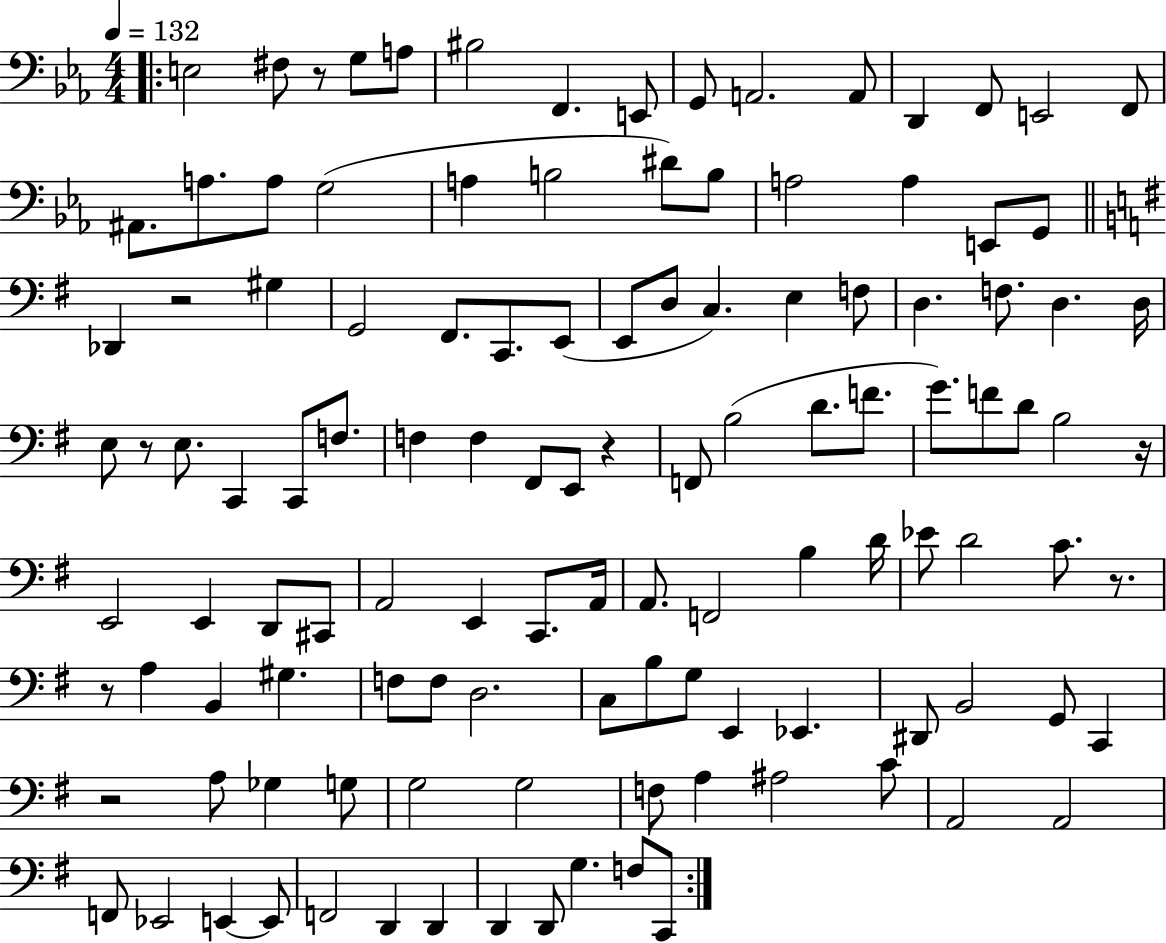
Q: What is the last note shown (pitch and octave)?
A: C2